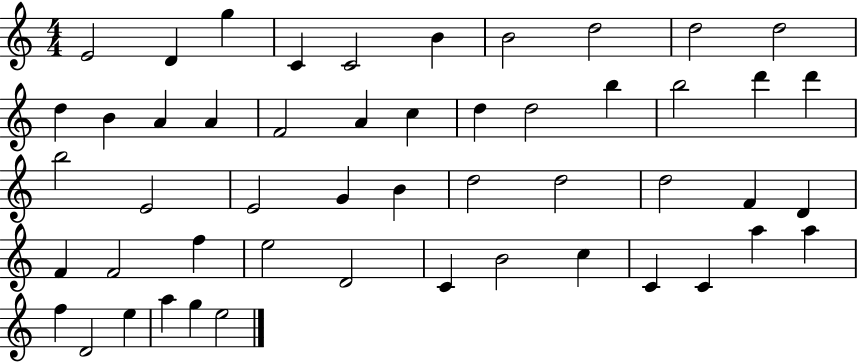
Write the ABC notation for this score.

X:1
T:
M:4/4
L:1/8
K:C
E4 D2 g2 | C2 C4 B2 | B4 d4 | d4 d4 |
d2 B2 A2 A2 | F4 A2 c2 | d2 d4 b2 | b4 d'2 d'2 |
b4 E4 | E4 G2 B2 | d4 d4 | d4 F2 D2 |
F2 F4 f2 | e4 D4 | C2 B4 c2 | C2 C2 a2 a2 |
f2 D4 e2 | a2 g2 e4 |]